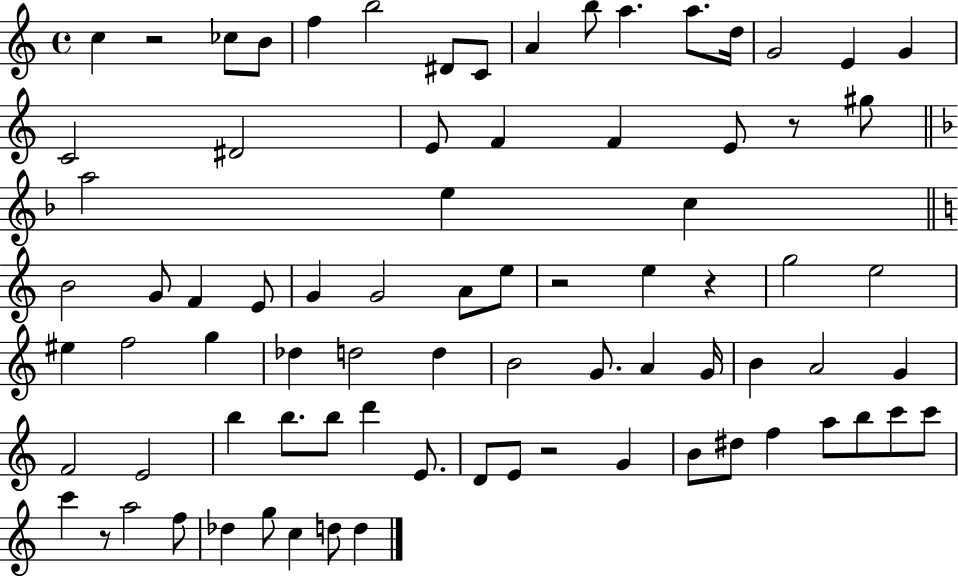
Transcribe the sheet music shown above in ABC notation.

X:1
T:
M:C
L:1/8
K:C
c2 z4 _c B | f2 b4 ^D C | A2 b a3 a3/2 d/2 | G4 E2 G2 |
C4 ^D4 | E F2 F2 E z ^g ||
K:F
a4 e2 c2 ||
K:C
B4 G F2 E | G2 G4 A e | z4 e2 z2 | g4 e4 |
^e2 f4 g2 | _d2 =d4 =d2 | B4 G3/2 A2 G/2 | B2 A4 G2 |
F4 E4 | b2 b3/2 b d'2 E3/2 | D E z4 G2 | B ^d f2 a b c' c' |
c'2 z a4 f | _d2 g c2 =d =d2 |]